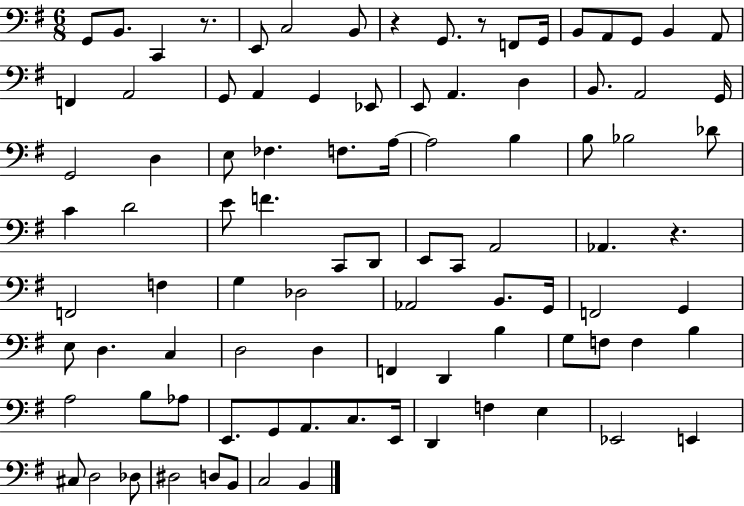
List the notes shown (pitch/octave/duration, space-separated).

G2/e B2/e. C2/q R/e. E2/e C3/h B2/e R/q G2/e. R/e F2/e G2/s B2/e A2/e G2/e B2/q A2/e F2/q A2/h G2/e A2/q G2/q Eb2/e E2/e A2/q. D3/q B2/e. A2/h G2/s G2/h D3/q E3/e Fb3/q. F3/e. A3/s A3/h B3/q B3/e Bb3/h Db4/e C4/q D4/h E4/e F4/q. C2/e D2/e E2/e C2/e A2/h Ab2/q. R/q. F2/h F3/q G3/q Db3/h Ab2/h B2/e. G2/s F2/h G2/q E3/e D3/q. C3/q D3/h D3/q F2/q D2/q B3/q G3/e F3/e F3/q B3/q A3/h B3/e Ab3/e E2/e. G2/e A2/e. C3/e. E2/s D2/q F3/q E3/q Eb2/h E2/q C#3/e D3/h Db3/e D#3/h D3/e B2/e C3/h B2/q